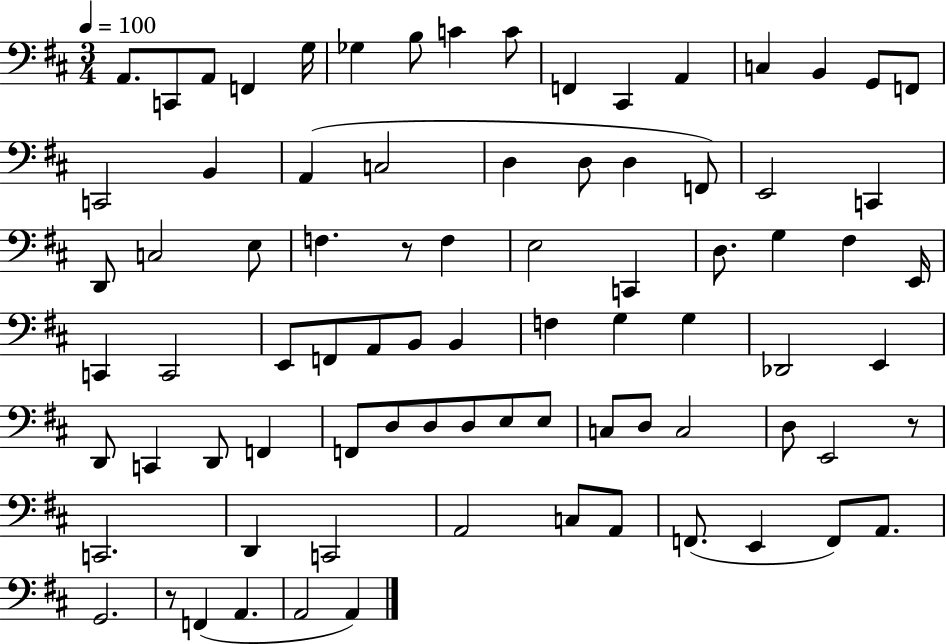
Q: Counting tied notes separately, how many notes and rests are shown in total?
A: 82